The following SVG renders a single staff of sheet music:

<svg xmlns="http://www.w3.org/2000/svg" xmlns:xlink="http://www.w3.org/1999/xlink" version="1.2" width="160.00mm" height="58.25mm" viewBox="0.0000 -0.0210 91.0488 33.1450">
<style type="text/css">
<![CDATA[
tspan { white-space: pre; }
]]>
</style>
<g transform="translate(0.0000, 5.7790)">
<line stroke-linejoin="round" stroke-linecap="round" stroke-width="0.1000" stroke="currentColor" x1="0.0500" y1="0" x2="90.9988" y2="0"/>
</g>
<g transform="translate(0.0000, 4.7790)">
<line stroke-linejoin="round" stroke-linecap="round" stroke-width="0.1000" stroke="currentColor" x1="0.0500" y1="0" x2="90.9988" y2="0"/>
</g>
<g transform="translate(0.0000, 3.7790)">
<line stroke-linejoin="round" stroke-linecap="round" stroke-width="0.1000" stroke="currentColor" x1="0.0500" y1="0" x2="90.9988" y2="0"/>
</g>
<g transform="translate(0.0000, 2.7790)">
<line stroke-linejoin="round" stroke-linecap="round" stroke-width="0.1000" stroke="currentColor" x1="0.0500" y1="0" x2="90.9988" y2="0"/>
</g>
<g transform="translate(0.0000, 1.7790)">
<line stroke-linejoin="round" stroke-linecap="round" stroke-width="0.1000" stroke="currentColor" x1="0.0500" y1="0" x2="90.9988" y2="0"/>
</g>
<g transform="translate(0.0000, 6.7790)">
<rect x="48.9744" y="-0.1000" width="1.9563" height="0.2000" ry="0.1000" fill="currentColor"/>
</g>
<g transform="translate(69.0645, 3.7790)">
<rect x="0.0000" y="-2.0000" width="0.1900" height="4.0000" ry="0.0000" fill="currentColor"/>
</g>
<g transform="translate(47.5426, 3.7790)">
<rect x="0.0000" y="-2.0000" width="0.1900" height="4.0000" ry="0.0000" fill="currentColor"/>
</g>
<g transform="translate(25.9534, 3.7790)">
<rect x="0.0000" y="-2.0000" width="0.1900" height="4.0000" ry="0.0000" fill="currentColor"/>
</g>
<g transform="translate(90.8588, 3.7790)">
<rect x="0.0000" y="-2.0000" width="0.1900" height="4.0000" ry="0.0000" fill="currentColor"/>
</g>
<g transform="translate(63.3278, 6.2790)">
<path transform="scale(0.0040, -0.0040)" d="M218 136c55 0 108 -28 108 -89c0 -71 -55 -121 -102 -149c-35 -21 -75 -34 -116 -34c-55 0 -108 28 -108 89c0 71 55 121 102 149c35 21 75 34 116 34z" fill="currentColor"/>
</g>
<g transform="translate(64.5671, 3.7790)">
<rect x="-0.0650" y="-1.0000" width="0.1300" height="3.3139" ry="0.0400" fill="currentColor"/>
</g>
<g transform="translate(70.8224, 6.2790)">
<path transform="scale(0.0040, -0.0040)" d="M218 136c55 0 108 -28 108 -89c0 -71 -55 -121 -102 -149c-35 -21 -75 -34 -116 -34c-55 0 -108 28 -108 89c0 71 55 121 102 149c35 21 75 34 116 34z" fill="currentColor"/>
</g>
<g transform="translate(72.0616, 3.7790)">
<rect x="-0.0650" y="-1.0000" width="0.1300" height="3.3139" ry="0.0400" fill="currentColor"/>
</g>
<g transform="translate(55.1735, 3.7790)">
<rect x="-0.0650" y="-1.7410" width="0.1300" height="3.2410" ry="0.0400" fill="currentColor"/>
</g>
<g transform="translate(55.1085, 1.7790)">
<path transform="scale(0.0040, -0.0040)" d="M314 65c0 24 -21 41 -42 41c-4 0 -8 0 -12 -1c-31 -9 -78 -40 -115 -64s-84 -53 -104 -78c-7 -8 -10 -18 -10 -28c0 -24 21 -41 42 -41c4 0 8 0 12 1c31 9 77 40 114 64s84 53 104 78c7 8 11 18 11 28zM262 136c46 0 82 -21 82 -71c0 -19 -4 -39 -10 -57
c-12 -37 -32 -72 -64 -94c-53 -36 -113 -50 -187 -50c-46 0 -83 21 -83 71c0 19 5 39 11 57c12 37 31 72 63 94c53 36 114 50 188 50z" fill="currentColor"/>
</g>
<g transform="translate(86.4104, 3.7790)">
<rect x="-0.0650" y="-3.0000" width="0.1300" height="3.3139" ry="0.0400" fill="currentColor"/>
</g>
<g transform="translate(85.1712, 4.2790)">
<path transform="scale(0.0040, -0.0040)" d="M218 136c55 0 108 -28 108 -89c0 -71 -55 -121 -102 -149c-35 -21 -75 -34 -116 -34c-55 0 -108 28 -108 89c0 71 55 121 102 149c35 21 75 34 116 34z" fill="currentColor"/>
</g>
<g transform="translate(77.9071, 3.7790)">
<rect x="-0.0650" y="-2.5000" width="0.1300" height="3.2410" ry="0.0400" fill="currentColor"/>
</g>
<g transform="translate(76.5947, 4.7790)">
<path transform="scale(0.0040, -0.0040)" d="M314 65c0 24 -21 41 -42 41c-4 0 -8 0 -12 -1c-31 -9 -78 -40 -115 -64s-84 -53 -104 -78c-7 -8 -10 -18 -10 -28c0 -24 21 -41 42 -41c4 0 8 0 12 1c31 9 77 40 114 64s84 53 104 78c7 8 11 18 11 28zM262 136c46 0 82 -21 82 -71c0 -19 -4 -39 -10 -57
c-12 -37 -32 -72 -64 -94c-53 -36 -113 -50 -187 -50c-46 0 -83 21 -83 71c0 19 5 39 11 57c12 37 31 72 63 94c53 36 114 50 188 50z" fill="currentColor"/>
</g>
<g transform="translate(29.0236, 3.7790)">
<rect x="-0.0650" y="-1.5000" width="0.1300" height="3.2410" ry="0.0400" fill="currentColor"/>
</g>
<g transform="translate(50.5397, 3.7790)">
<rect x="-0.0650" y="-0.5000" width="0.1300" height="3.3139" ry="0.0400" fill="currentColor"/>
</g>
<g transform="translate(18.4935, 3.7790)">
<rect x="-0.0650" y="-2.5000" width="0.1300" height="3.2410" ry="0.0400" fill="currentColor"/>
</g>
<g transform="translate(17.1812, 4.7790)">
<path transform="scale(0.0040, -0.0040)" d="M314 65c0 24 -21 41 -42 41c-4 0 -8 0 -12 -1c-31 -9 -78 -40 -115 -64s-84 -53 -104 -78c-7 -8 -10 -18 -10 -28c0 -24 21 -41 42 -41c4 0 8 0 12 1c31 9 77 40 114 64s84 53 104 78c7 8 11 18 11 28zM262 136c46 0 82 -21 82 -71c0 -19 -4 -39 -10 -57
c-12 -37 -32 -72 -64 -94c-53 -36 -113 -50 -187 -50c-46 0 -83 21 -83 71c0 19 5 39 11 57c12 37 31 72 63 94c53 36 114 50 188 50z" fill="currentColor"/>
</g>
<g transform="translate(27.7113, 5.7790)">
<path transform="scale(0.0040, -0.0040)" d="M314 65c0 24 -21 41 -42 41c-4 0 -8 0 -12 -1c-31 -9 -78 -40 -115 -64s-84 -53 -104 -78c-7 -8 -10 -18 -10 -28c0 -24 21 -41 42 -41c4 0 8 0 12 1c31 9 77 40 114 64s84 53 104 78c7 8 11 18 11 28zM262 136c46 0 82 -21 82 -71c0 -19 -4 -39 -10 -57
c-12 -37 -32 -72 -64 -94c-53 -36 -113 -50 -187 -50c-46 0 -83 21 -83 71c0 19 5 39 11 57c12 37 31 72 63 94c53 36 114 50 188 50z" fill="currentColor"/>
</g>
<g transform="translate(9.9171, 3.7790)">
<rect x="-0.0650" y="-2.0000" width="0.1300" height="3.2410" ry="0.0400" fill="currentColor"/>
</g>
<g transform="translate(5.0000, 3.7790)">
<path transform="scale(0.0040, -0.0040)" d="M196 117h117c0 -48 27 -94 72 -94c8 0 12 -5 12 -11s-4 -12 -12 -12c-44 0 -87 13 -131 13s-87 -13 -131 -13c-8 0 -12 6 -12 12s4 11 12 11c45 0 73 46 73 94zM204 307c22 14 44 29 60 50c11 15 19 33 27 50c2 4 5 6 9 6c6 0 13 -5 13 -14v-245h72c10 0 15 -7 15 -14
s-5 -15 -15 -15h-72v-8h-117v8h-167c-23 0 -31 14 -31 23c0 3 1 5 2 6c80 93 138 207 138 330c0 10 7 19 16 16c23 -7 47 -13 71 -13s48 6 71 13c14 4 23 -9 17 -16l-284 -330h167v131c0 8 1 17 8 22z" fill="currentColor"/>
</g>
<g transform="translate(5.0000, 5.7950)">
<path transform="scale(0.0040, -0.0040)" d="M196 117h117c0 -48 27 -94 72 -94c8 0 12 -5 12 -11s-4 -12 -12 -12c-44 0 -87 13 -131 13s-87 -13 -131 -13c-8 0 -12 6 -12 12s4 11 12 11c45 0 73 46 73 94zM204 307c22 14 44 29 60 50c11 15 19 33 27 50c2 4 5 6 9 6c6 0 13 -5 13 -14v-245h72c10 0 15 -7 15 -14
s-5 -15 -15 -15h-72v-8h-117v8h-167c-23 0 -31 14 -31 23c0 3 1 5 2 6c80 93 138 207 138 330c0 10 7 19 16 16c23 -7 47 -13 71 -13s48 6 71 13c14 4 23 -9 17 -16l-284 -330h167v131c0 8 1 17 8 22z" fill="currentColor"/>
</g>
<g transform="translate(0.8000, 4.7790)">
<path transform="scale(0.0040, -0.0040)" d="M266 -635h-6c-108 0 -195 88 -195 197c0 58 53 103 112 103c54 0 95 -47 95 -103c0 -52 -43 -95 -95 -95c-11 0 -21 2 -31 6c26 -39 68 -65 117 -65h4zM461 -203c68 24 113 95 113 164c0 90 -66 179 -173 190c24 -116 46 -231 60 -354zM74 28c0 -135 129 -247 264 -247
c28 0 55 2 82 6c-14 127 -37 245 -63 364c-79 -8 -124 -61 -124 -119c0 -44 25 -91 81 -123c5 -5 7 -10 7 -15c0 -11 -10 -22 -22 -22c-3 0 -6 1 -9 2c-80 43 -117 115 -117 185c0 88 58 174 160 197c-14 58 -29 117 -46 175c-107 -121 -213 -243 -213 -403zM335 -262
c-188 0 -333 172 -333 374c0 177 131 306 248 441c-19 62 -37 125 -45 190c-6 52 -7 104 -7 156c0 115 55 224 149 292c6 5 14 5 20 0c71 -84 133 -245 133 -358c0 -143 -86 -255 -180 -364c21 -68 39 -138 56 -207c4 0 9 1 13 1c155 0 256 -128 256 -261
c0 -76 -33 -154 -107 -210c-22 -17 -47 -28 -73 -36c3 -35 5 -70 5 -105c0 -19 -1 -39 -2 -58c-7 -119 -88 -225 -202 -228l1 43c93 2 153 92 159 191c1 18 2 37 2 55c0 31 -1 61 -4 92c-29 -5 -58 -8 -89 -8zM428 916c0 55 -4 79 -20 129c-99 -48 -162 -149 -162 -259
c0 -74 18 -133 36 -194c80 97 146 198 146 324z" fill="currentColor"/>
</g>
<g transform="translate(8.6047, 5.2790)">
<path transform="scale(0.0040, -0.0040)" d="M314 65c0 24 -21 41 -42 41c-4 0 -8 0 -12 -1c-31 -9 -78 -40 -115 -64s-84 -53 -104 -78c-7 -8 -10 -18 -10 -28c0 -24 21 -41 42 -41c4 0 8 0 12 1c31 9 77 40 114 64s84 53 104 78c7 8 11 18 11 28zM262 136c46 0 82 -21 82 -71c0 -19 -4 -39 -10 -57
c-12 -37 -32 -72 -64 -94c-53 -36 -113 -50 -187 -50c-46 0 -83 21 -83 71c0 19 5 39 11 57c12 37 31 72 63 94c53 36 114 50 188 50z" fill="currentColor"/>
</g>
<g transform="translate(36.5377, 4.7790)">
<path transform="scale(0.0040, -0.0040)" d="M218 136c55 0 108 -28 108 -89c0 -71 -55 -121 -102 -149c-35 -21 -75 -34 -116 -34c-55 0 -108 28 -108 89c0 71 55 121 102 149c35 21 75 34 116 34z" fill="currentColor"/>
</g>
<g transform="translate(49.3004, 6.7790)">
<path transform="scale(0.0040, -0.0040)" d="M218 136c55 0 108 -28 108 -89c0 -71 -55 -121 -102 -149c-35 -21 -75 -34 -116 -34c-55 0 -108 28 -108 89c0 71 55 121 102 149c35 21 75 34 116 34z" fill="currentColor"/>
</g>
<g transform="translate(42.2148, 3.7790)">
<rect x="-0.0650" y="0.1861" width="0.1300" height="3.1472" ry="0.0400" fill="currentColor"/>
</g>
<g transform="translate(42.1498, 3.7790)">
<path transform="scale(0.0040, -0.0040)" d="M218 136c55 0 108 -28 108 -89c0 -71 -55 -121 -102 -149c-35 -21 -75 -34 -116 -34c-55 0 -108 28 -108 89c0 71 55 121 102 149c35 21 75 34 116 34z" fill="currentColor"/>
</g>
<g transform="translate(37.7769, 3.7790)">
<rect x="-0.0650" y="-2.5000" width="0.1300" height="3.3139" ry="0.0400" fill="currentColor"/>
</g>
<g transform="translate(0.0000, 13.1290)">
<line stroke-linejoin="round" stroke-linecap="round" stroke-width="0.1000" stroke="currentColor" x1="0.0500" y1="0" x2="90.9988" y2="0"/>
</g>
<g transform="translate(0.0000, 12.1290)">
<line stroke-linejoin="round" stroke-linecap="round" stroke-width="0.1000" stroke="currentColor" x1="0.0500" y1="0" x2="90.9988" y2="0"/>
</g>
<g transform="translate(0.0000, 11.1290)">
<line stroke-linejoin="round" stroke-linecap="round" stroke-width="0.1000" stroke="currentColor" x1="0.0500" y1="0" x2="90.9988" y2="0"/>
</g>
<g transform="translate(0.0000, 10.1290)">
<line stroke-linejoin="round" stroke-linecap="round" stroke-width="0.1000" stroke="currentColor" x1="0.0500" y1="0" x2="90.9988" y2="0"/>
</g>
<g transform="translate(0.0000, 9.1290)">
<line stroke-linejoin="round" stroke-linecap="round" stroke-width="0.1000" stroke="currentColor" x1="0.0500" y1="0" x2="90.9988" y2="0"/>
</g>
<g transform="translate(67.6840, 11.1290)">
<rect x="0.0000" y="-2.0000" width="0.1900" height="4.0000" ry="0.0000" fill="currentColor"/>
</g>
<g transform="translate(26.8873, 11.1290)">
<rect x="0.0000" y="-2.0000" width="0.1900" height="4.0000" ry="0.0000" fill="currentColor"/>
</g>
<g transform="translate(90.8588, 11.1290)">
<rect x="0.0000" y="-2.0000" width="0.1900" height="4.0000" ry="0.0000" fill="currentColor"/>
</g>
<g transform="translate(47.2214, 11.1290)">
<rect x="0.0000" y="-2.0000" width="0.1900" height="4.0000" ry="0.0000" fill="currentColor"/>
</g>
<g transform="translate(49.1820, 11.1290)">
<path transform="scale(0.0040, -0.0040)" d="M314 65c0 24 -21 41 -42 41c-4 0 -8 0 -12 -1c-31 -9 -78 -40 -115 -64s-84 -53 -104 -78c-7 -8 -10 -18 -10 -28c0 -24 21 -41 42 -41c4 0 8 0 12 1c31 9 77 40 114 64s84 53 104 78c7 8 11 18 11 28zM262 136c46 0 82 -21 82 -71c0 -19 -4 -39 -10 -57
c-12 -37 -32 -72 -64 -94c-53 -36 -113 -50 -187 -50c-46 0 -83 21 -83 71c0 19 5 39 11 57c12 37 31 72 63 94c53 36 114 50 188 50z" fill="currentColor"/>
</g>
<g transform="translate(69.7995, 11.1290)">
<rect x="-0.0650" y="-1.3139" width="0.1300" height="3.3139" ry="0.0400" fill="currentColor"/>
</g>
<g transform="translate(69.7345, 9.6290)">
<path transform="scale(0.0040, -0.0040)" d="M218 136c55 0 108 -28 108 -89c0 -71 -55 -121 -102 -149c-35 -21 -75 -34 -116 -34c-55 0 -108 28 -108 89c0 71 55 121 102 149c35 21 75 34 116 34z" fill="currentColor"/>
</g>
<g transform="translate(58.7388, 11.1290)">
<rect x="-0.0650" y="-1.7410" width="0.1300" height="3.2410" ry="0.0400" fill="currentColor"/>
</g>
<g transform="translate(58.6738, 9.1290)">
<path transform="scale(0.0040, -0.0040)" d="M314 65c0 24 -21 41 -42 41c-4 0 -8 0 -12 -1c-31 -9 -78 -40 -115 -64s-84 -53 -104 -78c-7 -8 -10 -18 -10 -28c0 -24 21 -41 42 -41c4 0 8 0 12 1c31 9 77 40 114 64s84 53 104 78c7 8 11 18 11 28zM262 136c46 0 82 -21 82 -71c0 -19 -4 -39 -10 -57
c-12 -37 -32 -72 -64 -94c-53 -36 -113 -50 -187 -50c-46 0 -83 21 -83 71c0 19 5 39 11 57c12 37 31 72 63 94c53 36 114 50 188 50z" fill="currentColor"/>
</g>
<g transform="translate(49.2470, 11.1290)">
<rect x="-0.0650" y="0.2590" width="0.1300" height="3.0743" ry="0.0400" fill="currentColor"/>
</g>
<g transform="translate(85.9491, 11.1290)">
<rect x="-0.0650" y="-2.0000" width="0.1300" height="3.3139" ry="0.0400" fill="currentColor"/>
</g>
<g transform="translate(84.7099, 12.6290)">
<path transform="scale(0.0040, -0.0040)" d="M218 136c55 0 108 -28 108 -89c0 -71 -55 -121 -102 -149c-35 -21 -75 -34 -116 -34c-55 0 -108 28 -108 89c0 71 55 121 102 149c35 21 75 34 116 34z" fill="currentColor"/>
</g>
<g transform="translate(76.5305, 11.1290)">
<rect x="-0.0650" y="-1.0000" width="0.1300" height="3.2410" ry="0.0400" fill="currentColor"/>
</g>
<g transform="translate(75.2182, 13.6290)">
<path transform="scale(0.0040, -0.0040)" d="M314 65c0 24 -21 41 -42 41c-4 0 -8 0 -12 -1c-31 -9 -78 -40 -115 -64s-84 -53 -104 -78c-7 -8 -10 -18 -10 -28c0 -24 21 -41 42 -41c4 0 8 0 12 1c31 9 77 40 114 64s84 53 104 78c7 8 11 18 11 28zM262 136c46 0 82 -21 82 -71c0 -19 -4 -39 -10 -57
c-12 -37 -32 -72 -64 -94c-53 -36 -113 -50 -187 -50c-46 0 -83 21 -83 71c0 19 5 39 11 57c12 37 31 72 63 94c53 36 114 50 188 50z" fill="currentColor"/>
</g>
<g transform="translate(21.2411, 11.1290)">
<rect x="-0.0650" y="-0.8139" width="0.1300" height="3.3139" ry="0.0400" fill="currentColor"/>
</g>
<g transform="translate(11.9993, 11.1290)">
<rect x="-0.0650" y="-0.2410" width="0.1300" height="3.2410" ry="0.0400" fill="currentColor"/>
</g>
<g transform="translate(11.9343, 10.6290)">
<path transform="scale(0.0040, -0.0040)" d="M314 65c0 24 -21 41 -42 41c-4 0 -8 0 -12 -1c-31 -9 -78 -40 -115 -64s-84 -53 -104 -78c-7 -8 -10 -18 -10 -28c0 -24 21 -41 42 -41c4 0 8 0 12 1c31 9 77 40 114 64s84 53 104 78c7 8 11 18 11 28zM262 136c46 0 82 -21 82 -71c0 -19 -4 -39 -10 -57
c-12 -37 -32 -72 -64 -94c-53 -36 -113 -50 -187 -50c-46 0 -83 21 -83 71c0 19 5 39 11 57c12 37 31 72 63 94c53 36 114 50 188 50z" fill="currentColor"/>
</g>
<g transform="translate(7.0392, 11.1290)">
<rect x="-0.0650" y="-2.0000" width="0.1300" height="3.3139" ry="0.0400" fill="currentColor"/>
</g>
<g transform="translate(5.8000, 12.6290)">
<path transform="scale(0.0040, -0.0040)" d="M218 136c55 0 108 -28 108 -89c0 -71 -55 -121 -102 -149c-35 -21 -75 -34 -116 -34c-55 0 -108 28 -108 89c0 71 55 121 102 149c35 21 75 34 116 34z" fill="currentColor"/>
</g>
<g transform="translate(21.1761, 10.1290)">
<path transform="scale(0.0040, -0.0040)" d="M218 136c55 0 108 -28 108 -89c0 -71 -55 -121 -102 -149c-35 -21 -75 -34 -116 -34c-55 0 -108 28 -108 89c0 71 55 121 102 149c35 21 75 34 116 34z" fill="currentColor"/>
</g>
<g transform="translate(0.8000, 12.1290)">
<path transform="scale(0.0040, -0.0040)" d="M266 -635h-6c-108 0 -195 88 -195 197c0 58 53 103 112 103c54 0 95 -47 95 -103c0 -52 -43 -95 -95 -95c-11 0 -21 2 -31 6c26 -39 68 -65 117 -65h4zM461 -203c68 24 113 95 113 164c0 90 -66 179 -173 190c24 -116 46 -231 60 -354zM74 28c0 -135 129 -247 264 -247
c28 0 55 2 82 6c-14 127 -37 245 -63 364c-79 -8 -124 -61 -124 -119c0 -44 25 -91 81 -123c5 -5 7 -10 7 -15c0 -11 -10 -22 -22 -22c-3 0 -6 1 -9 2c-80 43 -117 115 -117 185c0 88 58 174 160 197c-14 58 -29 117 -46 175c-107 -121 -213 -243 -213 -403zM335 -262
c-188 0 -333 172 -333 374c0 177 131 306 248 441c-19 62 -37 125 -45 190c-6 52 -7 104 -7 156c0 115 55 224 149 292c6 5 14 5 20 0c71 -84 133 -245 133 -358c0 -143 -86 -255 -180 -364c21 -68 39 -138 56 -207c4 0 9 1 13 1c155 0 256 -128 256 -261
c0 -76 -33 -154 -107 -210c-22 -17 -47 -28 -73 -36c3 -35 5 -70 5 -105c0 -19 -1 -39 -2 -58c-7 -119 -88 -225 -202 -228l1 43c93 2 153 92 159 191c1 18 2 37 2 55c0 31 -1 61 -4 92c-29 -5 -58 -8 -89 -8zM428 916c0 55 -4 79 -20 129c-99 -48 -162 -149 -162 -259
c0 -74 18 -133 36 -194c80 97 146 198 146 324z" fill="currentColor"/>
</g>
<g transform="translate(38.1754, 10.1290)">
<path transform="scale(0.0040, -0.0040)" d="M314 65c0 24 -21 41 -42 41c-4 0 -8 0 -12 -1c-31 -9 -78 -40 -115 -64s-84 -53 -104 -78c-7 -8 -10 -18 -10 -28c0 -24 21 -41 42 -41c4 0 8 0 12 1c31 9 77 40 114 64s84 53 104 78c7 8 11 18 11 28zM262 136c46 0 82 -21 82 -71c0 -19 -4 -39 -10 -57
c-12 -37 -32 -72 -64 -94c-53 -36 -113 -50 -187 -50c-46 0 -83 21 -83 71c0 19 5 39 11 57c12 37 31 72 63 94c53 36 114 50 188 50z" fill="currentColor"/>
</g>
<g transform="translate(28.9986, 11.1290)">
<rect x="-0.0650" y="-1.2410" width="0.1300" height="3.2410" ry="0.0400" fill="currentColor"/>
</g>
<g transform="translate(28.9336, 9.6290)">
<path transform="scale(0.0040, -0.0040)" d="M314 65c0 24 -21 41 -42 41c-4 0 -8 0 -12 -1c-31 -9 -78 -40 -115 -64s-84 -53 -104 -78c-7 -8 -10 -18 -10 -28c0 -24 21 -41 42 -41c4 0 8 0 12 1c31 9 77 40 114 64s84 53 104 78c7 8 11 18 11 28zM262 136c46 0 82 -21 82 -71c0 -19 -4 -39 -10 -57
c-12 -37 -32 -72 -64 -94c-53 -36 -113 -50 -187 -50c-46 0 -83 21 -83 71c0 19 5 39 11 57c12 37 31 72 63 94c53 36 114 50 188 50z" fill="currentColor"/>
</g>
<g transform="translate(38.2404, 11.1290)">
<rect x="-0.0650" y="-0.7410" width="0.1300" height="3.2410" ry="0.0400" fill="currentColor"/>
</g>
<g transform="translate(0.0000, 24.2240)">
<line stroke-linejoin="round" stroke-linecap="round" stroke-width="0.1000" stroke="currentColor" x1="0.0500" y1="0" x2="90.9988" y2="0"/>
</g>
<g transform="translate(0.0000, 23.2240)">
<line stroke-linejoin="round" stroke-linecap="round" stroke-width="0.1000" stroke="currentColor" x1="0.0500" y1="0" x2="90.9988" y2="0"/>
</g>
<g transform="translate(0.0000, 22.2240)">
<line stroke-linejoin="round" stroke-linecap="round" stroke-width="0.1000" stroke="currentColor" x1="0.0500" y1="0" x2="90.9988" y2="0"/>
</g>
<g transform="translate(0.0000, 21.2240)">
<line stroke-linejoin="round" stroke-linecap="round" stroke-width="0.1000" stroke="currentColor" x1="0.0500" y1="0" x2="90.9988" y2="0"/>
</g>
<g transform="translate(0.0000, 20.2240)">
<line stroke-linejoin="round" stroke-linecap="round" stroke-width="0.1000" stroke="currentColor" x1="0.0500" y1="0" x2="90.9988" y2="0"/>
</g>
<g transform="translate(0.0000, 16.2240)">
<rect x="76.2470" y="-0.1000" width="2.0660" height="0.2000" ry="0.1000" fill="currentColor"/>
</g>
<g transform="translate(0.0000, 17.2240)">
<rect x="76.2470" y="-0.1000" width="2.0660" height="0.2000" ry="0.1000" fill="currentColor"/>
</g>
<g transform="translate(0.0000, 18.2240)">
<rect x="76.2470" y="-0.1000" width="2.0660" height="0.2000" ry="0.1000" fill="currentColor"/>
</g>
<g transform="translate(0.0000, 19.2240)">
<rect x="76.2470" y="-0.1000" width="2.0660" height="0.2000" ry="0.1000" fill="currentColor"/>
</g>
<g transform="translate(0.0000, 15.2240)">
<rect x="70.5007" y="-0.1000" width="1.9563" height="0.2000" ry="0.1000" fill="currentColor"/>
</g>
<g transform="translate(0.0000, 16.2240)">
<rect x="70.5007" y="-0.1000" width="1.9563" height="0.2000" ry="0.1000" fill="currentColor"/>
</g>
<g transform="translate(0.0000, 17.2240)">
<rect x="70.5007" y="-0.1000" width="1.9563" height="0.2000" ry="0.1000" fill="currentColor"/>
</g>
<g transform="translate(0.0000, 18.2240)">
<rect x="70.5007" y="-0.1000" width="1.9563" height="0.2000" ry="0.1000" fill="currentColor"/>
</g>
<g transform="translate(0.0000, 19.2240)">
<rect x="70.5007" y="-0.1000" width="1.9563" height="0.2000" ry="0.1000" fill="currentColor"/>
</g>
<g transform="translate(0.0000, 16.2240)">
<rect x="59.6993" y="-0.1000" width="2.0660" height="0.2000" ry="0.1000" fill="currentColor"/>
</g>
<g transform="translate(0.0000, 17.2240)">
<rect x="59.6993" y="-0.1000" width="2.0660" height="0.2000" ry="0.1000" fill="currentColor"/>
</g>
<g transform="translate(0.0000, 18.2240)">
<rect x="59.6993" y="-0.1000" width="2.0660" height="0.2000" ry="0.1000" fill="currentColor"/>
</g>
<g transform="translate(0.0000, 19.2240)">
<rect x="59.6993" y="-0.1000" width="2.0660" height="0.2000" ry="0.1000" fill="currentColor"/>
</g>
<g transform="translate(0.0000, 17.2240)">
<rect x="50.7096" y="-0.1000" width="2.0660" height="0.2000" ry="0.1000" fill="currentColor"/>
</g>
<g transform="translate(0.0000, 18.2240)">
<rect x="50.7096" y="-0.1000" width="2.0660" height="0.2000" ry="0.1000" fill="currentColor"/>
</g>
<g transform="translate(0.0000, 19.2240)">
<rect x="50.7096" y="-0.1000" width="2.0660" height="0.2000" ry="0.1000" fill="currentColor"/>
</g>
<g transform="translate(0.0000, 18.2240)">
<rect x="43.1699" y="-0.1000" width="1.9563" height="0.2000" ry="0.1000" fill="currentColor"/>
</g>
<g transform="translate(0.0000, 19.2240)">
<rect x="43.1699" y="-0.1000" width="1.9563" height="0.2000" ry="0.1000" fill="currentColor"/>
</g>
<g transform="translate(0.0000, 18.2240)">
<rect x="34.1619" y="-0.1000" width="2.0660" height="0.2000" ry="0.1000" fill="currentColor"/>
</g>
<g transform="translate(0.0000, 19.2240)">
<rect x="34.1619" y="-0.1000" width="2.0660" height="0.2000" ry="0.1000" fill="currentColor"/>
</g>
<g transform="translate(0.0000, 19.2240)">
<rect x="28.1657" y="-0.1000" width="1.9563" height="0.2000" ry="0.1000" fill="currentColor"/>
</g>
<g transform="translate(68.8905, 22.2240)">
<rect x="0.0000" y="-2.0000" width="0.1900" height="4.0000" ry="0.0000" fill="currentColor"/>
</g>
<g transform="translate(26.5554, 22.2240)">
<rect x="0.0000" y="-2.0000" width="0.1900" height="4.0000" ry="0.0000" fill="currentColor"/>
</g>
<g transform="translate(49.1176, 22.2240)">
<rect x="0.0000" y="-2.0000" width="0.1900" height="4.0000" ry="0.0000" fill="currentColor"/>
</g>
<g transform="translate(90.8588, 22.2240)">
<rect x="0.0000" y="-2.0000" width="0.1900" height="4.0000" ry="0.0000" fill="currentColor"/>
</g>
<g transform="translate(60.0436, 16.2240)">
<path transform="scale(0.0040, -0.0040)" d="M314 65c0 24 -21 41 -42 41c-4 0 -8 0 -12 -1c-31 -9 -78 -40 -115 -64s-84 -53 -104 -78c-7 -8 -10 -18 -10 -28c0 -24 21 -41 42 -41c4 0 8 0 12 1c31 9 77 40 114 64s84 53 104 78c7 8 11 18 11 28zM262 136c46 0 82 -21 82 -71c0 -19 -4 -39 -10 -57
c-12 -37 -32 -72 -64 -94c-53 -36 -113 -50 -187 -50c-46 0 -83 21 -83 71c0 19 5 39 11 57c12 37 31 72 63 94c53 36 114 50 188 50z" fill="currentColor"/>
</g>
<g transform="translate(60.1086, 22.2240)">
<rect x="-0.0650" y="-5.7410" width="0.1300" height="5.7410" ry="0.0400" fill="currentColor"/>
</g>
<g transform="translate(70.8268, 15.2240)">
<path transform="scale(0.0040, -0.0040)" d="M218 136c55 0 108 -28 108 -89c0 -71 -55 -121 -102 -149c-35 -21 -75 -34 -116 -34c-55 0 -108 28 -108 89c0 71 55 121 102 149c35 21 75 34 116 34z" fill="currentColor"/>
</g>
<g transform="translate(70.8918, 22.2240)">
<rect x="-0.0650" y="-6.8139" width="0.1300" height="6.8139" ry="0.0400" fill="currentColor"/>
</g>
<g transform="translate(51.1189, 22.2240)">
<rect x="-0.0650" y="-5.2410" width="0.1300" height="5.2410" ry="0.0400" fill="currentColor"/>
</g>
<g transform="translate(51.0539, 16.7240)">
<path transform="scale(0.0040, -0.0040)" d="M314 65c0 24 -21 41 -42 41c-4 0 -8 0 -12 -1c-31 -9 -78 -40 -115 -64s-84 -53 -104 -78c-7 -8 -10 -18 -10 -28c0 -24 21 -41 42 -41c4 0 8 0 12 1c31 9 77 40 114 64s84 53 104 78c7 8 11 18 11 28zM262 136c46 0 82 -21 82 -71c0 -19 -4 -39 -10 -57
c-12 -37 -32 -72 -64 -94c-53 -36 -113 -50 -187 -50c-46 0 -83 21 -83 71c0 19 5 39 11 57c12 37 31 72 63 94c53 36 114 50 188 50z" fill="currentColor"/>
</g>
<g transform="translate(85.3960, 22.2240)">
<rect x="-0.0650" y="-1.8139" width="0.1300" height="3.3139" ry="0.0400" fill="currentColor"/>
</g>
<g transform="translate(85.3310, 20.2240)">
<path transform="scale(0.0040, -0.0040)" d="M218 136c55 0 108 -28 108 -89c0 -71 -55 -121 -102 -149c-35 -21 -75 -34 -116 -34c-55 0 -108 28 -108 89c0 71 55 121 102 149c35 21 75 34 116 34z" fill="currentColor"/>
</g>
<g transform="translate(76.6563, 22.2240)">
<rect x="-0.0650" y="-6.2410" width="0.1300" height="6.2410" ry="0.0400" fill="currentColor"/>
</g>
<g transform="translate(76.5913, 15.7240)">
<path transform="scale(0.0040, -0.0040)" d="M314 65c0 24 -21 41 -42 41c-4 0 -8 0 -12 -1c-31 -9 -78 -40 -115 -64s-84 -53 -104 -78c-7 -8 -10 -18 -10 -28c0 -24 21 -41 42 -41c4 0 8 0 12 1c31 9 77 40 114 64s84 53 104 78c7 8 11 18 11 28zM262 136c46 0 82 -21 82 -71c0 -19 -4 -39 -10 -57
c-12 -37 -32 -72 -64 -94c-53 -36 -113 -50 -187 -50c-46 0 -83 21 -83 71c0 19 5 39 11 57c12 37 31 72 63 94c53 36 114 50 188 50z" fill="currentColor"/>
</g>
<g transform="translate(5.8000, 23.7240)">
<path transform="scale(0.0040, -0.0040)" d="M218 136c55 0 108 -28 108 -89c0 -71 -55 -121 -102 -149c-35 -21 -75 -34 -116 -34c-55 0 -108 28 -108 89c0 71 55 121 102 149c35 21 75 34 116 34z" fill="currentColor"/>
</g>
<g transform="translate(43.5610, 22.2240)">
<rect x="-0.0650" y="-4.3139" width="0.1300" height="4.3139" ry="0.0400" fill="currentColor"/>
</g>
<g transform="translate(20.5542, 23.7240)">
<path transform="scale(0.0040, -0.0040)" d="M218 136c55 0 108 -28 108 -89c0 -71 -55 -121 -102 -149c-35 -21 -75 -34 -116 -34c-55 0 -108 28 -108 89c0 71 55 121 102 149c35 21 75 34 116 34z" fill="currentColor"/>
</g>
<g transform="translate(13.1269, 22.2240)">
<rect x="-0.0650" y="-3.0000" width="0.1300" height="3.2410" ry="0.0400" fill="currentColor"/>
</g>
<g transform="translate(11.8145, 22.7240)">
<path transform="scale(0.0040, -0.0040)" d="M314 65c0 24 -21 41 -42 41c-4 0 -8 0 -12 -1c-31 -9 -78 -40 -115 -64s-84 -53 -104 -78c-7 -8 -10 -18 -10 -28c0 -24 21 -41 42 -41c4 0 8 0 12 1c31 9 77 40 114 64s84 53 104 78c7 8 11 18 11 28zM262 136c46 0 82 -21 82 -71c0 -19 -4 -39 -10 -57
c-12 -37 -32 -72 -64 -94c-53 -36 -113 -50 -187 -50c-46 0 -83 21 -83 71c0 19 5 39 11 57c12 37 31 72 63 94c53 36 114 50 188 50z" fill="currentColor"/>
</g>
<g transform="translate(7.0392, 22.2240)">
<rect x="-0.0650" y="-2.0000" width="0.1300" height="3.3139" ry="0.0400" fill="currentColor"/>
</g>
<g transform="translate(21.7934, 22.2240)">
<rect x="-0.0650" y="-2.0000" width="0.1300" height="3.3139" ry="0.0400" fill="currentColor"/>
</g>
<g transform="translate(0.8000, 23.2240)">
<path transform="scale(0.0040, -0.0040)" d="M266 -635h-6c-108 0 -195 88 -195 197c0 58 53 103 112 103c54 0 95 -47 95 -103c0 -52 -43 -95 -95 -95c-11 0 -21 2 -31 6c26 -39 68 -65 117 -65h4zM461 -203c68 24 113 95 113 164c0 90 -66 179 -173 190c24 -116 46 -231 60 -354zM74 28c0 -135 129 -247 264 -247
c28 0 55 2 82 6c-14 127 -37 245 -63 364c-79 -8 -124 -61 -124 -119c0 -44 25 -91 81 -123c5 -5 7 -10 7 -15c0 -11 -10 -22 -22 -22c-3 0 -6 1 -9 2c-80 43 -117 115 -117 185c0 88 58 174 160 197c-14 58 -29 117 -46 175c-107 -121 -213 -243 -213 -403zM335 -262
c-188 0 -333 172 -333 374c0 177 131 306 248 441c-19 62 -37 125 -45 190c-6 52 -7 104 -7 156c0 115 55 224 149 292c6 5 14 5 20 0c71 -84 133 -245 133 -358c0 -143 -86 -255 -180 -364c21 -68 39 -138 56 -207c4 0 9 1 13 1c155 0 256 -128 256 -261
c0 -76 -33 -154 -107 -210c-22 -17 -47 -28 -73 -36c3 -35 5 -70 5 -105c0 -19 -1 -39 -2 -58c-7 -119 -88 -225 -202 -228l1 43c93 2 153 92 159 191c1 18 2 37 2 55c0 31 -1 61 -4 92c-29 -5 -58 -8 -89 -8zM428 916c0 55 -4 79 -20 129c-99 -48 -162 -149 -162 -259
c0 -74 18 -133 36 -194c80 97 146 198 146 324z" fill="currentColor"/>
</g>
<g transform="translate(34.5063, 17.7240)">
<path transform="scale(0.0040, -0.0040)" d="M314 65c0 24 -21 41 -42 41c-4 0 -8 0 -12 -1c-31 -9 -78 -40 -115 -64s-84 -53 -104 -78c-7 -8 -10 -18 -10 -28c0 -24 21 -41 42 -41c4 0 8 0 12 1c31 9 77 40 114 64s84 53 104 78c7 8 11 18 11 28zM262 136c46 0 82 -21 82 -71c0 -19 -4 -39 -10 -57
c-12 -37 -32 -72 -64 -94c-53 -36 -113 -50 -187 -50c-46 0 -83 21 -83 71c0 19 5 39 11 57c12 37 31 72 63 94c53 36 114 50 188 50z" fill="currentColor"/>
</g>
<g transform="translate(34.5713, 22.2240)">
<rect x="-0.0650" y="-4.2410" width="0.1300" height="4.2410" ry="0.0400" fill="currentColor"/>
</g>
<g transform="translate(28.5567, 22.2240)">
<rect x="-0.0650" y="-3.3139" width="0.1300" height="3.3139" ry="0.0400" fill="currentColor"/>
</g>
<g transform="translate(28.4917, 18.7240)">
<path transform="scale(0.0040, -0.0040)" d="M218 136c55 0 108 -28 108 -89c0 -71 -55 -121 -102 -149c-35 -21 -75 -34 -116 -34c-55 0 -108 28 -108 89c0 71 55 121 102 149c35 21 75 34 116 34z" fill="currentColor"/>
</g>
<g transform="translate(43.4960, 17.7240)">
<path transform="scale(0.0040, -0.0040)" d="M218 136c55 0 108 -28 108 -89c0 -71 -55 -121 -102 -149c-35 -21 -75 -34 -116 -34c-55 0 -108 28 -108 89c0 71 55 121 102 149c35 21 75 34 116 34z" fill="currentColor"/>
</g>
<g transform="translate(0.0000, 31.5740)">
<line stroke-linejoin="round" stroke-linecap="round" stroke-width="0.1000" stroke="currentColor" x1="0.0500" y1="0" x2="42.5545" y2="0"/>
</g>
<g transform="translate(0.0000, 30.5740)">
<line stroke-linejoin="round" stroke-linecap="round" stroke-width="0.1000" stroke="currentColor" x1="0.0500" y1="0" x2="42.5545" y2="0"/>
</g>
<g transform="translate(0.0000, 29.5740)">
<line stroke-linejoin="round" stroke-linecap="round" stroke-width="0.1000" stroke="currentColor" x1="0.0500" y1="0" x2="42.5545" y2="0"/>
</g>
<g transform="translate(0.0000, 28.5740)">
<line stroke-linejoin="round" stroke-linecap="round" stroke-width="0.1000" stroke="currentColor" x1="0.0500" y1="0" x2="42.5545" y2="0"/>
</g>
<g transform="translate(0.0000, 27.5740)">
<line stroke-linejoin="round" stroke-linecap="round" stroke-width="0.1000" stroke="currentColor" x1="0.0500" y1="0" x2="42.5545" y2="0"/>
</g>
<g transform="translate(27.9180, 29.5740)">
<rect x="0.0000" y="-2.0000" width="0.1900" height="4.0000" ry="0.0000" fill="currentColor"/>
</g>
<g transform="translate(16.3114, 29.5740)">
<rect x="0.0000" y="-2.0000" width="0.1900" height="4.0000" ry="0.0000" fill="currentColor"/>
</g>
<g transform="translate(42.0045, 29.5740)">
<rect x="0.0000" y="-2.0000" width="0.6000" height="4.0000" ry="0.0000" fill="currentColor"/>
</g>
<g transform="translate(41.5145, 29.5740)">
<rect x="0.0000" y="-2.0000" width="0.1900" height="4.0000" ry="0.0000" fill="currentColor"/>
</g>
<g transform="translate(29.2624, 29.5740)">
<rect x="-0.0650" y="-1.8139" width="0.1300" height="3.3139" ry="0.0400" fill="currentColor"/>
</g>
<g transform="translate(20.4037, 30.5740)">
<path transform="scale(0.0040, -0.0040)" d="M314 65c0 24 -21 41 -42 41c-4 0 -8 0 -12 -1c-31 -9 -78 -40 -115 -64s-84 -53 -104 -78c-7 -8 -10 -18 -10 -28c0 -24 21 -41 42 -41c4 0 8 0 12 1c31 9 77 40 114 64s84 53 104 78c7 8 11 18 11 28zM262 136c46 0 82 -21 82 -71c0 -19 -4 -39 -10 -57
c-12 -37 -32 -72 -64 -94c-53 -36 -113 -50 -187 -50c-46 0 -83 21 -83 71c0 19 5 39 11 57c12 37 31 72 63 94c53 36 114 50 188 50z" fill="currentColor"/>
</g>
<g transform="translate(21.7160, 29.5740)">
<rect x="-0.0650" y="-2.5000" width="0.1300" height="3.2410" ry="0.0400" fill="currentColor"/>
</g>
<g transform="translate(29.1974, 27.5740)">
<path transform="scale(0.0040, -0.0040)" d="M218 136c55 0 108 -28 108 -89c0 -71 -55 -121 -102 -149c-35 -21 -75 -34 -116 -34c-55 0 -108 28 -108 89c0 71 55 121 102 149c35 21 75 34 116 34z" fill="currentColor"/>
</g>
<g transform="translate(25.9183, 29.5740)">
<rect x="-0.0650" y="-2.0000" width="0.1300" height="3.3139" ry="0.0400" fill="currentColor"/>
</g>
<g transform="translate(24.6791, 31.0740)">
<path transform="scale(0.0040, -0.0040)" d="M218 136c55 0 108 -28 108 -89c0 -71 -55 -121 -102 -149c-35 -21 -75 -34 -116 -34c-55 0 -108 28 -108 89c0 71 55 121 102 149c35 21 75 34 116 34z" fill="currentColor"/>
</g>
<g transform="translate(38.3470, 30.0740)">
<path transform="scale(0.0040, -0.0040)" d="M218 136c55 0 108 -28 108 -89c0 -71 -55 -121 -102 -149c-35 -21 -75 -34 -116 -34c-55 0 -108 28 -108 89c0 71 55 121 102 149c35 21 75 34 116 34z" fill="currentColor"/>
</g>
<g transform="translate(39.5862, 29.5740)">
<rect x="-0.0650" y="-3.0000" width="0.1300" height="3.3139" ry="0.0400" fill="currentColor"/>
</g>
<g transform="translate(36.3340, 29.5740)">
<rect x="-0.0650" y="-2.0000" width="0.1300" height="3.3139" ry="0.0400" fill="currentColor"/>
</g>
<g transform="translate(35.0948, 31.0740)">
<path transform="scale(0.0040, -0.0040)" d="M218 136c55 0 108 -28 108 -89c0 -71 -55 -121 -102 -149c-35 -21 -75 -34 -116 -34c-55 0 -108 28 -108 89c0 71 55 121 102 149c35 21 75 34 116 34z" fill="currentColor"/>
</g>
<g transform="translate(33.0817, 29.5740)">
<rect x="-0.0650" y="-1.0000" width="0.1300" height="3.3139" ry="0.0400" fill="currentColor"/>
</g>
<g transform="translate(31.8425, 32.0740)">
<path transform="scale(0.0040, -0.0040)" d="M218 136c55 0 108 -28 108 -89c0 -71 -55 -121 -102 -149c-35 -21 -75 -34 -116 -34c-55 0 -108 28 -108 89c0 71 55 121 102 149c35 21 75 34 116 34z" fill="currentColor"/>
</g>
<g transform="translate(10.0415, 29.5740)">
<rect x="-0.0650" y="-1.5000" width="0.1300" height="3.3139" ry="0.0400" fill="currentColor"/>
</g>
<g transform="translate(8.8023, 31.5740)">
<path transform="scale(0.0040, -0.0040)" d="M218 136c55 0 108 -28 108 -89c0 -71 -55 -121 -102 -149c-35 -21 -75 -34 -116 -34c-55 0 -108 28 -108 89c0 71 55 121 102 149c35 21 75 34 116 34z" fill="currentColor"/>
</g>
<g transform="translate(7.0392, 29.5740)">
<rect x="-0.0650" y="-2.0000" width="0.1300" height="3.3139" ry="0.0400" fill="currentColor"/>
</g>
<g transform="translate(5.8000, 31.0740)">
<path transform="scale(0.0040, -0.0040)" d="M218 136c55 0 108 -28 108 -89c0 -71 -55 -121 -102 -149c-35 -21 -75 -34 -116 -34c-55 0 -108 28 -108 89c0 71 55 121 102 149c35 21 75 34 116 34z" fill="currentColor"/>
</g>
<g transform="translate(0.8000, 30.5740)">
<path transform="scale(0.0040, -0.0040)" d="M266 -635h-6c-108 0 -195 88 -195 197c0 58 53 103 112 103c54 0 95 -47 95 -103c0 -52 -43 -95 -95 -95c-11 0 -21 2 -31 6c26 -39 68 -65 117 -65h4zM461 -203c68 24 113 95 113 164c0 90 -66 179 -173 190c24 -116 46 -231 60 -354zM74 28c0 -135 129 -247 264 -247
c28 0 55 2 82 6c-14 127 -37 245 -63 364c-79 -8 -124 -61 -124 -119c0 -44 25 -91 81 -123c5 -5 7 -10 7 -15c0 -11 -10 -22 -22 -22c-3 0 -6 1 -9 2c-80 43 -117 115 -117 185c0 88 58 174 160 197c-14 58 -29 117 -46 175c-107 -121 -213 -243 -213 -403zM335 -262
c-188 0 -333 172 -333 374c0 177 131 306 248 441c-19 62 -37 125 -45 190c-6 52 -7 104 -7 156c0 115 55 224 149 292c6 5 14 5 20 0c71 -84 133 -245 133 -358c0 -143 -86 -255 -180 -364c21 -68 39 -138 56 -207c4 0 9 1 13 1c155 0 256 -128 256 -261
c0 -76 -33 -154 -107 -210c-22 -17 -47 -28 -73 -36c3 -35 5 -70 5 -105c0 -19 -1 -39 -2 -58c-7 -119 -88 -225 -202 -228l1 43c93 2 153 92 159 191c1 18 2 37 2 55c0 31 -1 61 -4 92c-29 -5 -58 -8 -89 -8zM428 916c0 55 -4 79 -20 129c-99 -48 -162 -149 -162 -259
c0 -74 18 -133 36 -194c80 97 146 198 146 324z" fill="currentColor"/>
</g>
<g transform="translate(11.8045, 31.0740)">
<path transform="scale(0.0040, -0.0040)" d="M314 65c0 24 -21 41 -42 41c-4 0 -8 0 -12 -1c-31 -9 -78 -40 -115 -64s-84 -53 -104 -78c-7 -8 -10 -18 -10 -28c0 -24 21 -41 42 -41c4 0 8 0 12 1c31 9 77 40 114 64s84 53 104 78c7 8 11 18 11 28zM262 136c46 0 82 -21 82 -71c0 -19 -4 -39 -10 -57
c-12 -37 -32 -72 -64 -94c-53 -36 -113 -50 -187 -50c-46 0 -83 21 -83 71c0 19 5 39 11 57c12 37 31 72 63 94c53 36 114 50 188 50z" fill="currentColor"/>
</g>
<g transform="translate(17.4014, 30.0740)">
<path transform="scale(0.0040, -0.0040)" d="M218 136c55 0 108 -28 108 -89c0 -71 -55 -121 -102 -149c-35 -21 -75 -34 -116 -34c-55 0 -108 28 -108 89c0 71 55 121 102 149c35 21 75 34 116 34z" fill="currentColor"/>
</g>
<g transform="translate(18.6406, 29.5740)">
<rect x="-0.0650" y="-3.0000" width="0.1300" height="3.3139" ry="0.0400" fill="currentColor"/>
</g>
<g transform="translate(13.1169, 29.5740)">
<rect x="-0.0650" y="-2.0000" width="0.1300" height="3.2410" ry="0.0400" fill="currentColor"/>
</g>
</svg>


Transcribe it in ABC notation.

X:1
T:
M:4/4
L:1/8
K:C
F4 G4 | E4 G2 B2 | C2 f4 D2 | D2 G4 A2 |
F2 c4 d2 | e4 d4 | B4 f4 | e2 D4 F2 |
F2 A4 F2 | b2 d'4 d'2 | f'4 g'4 | b'2 a'4 f2 |
F2 E2 F4 | A2 G4 F2 | f2 D2 F2 A2 |]